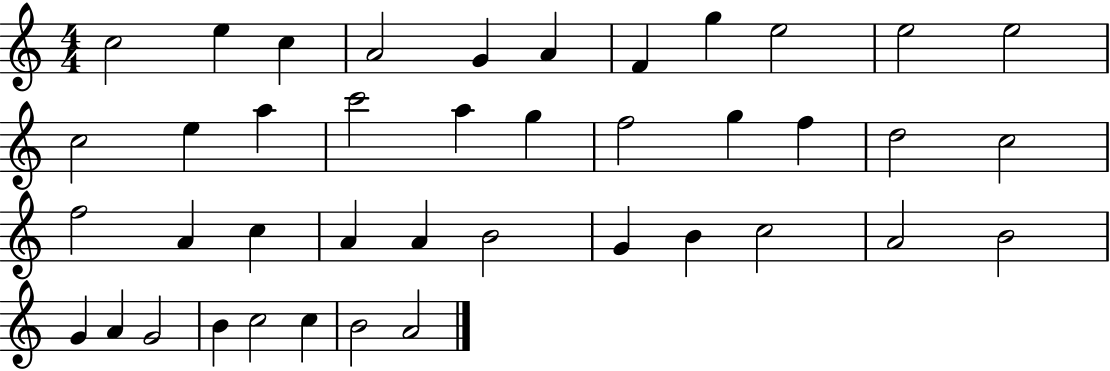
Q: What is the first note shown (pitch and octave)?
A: C5